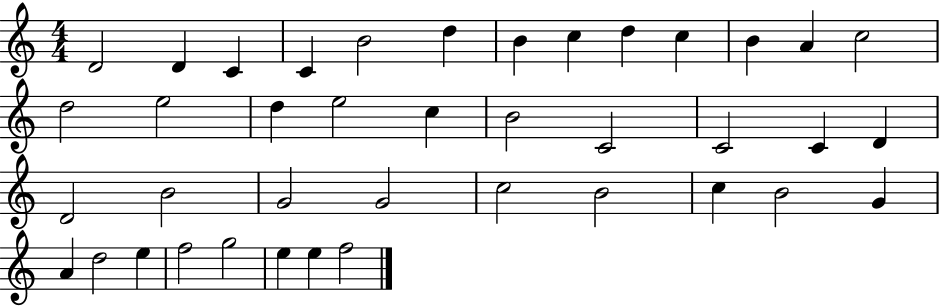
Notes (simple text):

D4/h D4/q C4/q C4/q B4/h D5/q B4/q C5/q D5/q C5/q B4/q A4/q C5/h D5/h E5/h D5/q E5/h C5/q B4/h C4/h C4/h C4/q D4/q D4/h B4/h G4/h G4/h C5/h B4/h C5/q B4/h G4/q A4/q D5/h E5/q F5/h G5/h E5/q E5/q F5/h